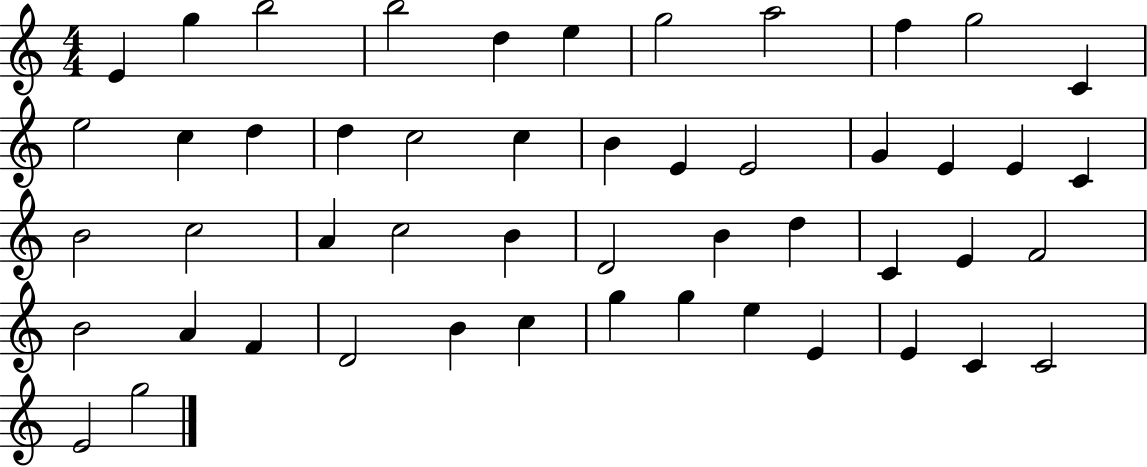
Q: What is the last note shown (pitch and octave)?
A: G5